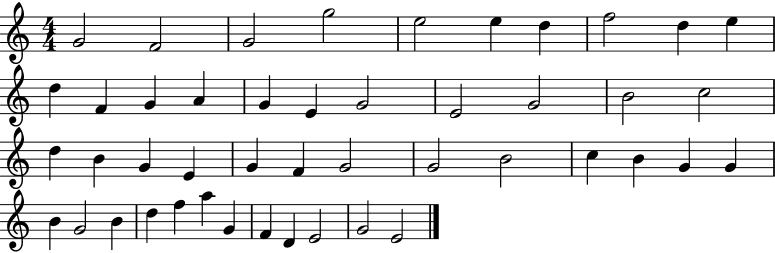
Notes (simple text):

G4/h F4/h G4/h G5/h E5/h E5/q D5/q F5/h D5/q E5/q D5/q F4/q G4/q A4/q G4/q E4/q G4/h E4/h G4/h B4/h C5/h D5/q B4/q G4/q E4/q G4/q F4/q G4/h G4/h B4/h C5/q B4/q G4/q G4/q B4/q G4/h B4/q D5/q F5/q A5/q G4/q F4/q D4/q E4/h G4/h E4/h